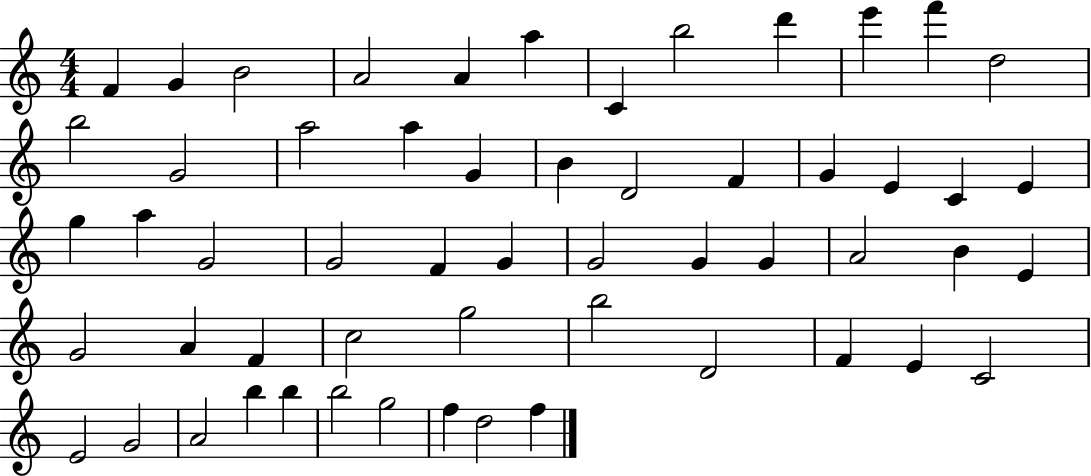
{
  \clef treble
  \numericTimeSignature
  \time 4/4
  \key c \major
  f'4 g'4 b'2 | a'2 a'4 a''4 | c'4 b''2 d'''4 | e'''4 f'''4 d''2 | \break b''2 g'2 | a''2 a''4 g'4 | b'4 d'2 f'4 | g'4 e'4 c'4 e'4 | \break g''4 a''4 g'2 | g'2 f'4 g'4 | g'2 g'4 g'4 | a'2 b'4 e'4 | \break g'2 a'4 f'4 | c''2 g''2 | b''2 d'2 | f'4 e'4 c'2 | \break e'2 g'2 | a'2 b''4 b''4 | b''2 g''2 | f''4 d''2 f''4 | \break \bar "|."
}